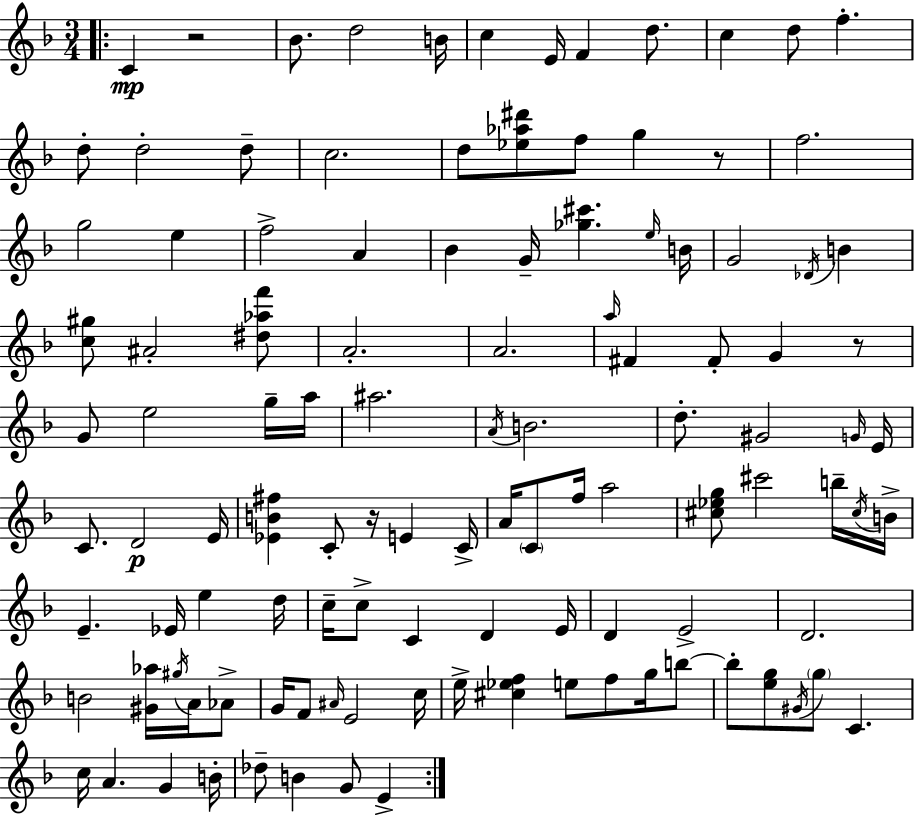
{
  \clef treble
  \numericTimeSignature
  \time 3/4
  \key d \minor
  \repeat volta 2 { \bar ".|:" c'4\mp r2 | bes'8. d''2 b'16 | c''4 e'16 f'4 d''8. | c''4 d''8 f''4.-. | \break d''8-. d''2-. d''8-- | c''2. | d''8 <ees'' aes'' dis'''>8 f''8 g''4 r8 | f''2. | \break g''2 e''4 | f''2-> a'4 | bes'4 g'16-- <ges'' cis'''>4. \grace { e''16 } b'16 | g'2 \acciaccatura { des'16 } b'4 | \break <c'' gis''>8 ais'2-. <dis'' aes'' f'''>8 | a'2.-. | a'2. | \grace { a''16 } fis'4 fis'8-. g'4 r8 | \break g'8 e''2 g''16-- a''16 | ais''2. | \acciaccatura { a'16 } b'2. | d''8.-. gis'2 \grace { g'16 } e'16 | \break c'8. d'2\p e'16 | <ees' b' fis''>4 c'8-. r16 e'4 c'16-> | a'16 \parenthesize c'8 f''16 a''2 | <cis'' ees'' g''>8 cis'''2 b''16-- \acciaccatura { cis''16 } b'16-> | \break e'4.-- ees'16 e''4 d''16 | c''16-- c''8-> c'4 d'4 e'16 | d'4 e'2-> | d'2. | \break b'2 <gis' aes''>16 \acciaccatura { gis''16 } a'16 aes'8-> | g'16 f'8 \grace { ais'16 } e'2 c''16 | e''16-> <cis'' ees'' f''>4 e''8 f''8 g''16 b''8~ | b''8-. <e'' g''>8 \acciaccatura { gis'16 } \parenthesize g''8 c'4. | \break c''16 a'4. g'4 b'16-. | des''8-- b'4 g'8 e'4-> | }
}